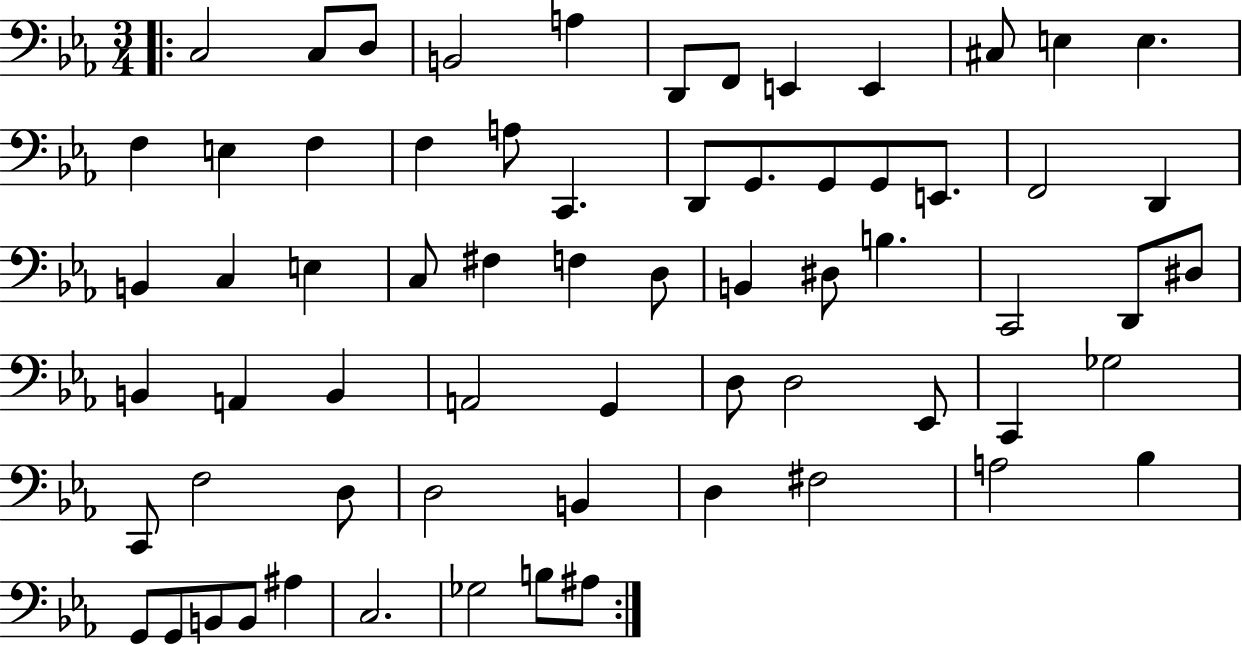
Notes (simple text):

C3/h C3/e D3/e B2/h A3/q D2/e F2/e E2/q E2/q C#3/e E3/q E3/q. F3/q E3/q F3/q F3/q A3/e C2/q. D2/e G2/e. G2/e G2/e E2/e. F2/h D2/q B2/q C3/q E3/q C3/e F#3/q F3/q D3/e B2/q D#3/e B3/q. C2/h D2/e D#3/e B2/q A2/q B2/q A2/h G2/q D3/e D3/h Eb2/e C2/q Gb3/h C2/e F3/h D3/e D3/h B2/q D3/q F#3/h A3/h Bb3/q G2/e G2/e B2/e B2/e A#3/q C3/h. Gb3/h B3/e A#3/e